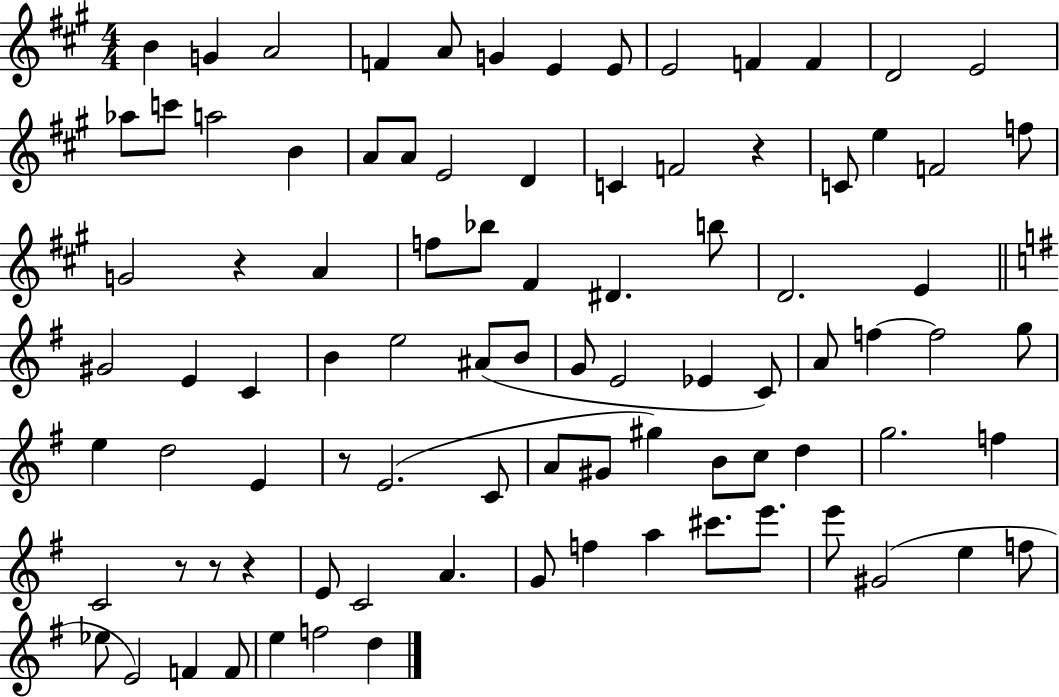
B4/q G4/q A4/h F4/q A4/e G4/q E4/q E4/e E4/h F4/q F4/q D4/h E4/h Ab5/e C6/e A5/h B4/q A4/e A4/e E4/h D4/q C4/q F4/h R/q C4/e E5/q F4/h F5/e G4/h R/q A4/q F5/e Bb5/e F#4/q D#4/q. B5/e D4/h. E4/q G#4/h E4/q C4/q B4/q E5/h A#4/e B4/e G4/e E4/h Eb4/q C4/e A4/e F5/q F5/h G5/e E5/q D5/h E4/q R/e E4/h. C4/e A4/e G#4/e G#5/q B4/e C5/e D5/q G5/h. F5/q C4/h R/e R/e R/q E4/e C4/h A4/q. G4/e F5/q A5/q C#6/e. E6/e. E6/e G#4/h E5/q F5/e Eb5/e E4/h F4/q F4/e E5/q F5/h D5/q